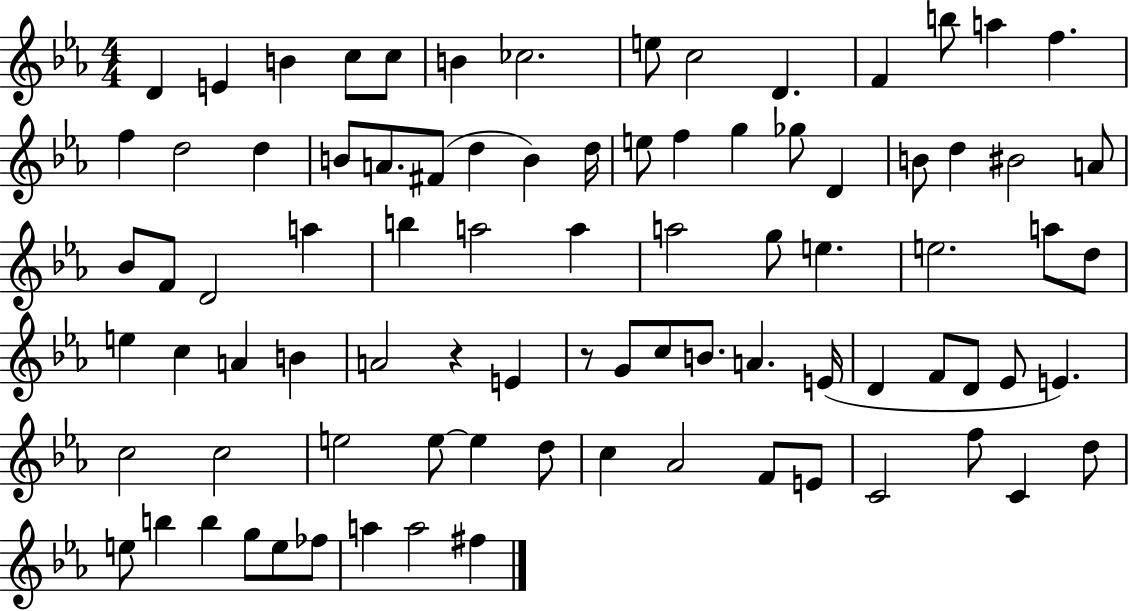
X:1
T:
M:4/4
L:1/8
K:Eb
D2 =E2 =B2 c c | =B2 _c6 | =e c4 D3 | F2 =b =a2 f3 |
f2 d4 d2 | =B =A3/2 (^F d2 =B2) d/2 | =e f2 g2 _g D2 | =B d2 ^B4 =A |
B F D4 =a2 | =b2 =a4 =a2 | =a4 g =e3 | =e6 =a d |
=e2 c2 =A2 =B2 | =A4 z2 =E2 | z G c =B3/2 =A3 (=E/2 | D2 F D E =E3) |
c4 c4 | =e4 =e- =e2 d | c2 A4 F =E | C4 f C2 d |
=e =b2 =b2 g =e _f | =a2 =a4 ^f2 |]